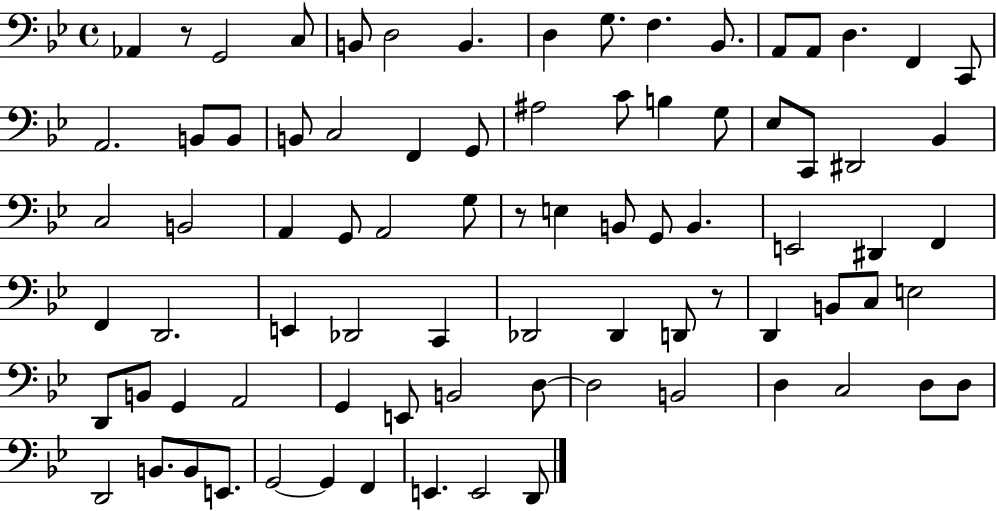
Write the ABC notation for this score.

X:1
T:
M:C
L:1/8
K:Bb clef=bass
_A,,2 z G,,4 C, | =B,, D,4 =B,,3 | D,2 G,3/2 F,3 B,,3/2 | A,, A,, D,3 F,,2 C,, |
A,,6 =B,, =B,, | =B,, C,4 F,,2 G,, | ^A,4 C =B,2 G, | E, C,, ^D,,4 B,,2 |
C,4 =B,,4 | A,,2 G,, A,,4 G, | z =E,2 =B,, G,, =B,,3 | =E,,4 ^D,,2 F,,2 |
F,,2 D,,6 | =E,,2 _D,,4 C,,2 | _D,,4 _D,,2 =D,, z | D,,2 =B,, C, =E,4 |
D,, =B,, G,,2 A,,4 | G,,2 =E,, =B,,4 D,- | D,4 =B,,4 | D,2 C,4 D, D, |
D,,4 =B,,3/2 =B,, =E,,3/2 | G,,4- G,,2 F,,2 | =E,,3 =E,,4 D,, |]